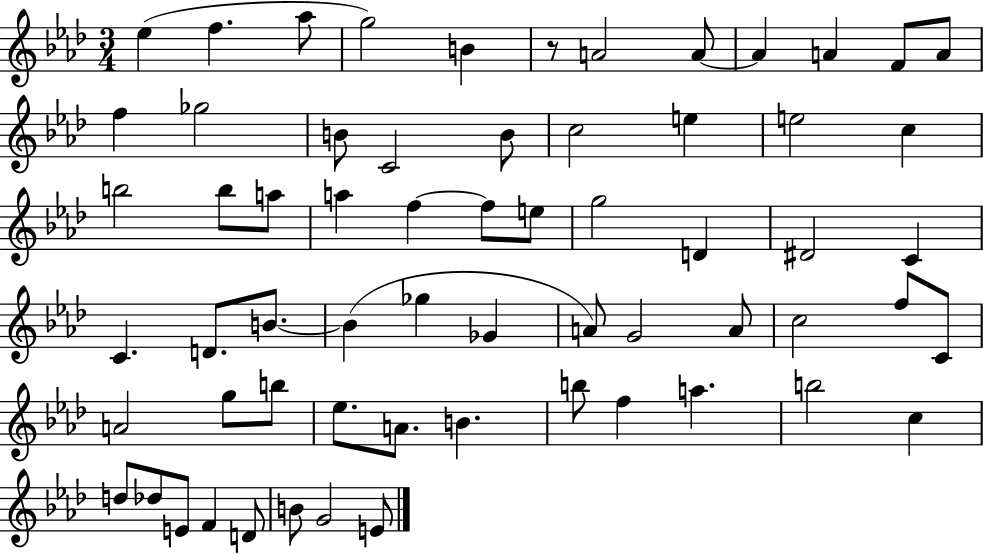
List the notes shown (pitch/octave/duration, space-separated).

Eb5/q F5/q. Ab5/e G5/h B4/q R/e A4/h A4/e A4/q A4/q F4/e A4/e F5/q Gb5/h B4/e C4/h B4/e C5/h E5/q E5/h C5/q B5/h B5/e A5/e A5/q F5/q F5/e E5/e G5/h D4/q D#4/h C4/q C4/q. D4/e. B4/e. B4/q Gb5/q Gb4/q A4/e G4/h A4/e C5/h F5/e C4/e A4/h G5/e B5/e Eb5/e. A4/e. B4/q. B5/e F5/q A5/q. B5/h C5/q D5/e Db5/e E4/e F4/q D4/e B4/e G4/h E4/e